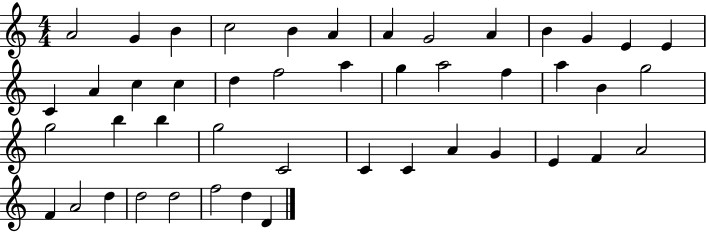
X:1
T:
M:4/4
L:1/8
K:C
A4 G2 B2 | c4 B2 A2 | A2 G4 A2 | B2 G2 E2 E2 |
C2 A2 c2 c2 | d2 f4 a2 | g2 a4 f2 | a2 B2 g4 |
g4 b2 b2 | g4 C4 | C2 C2 A2 G2 | E2 F2 A4 |
F2 A4 d2 | d4 d4 | f4 d2 D2 |]